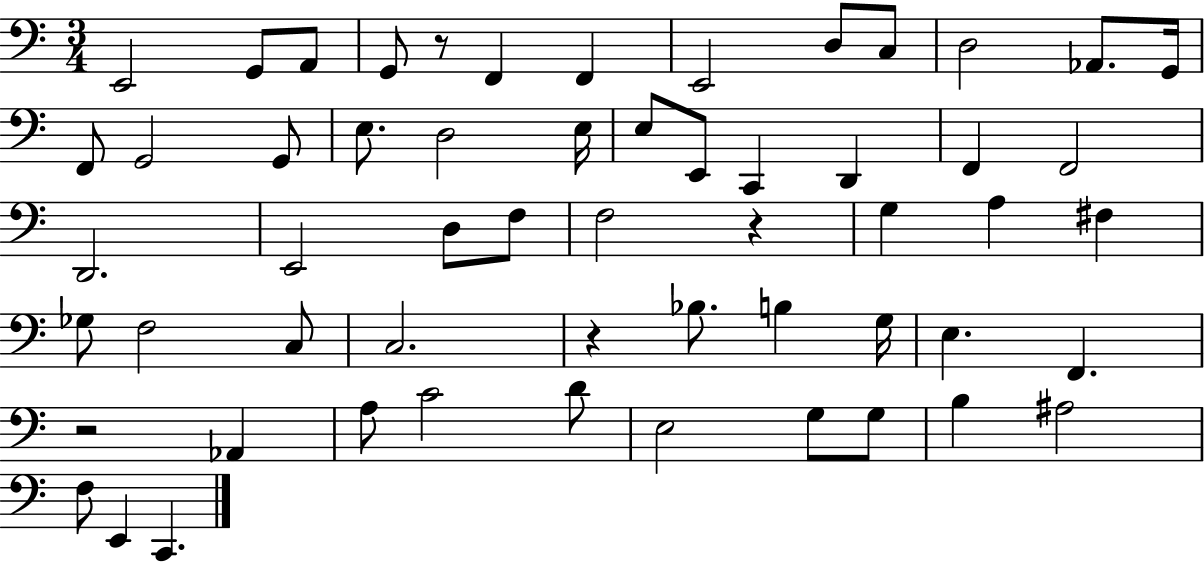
{
  \clef bass
  \numericTimeSignature
  \time 3/4
  \key c \major
  e,2 g,8 a,8 | g,8 r8 f,4 f,4 | e,2 d8 c8 | d2 aes,8. g,16 | \break f,8 g,2 g,8 | e8. d2 e16 | e8 e,8 c,4 d,4 | f,4 f,2 | \break d,2. | e,2 d8 f8 | f2 r4 | g4 a4 fis4 | \break ges8 f2 c8 | c2. | r4 bes8. b4 g16 | e4. f,4. | \break r2 aes,4 | a8 c'2 d'8 | e2 g8 g8 | b4 ais2 | \break f8 e,4 c,4. | \bar "|."
}